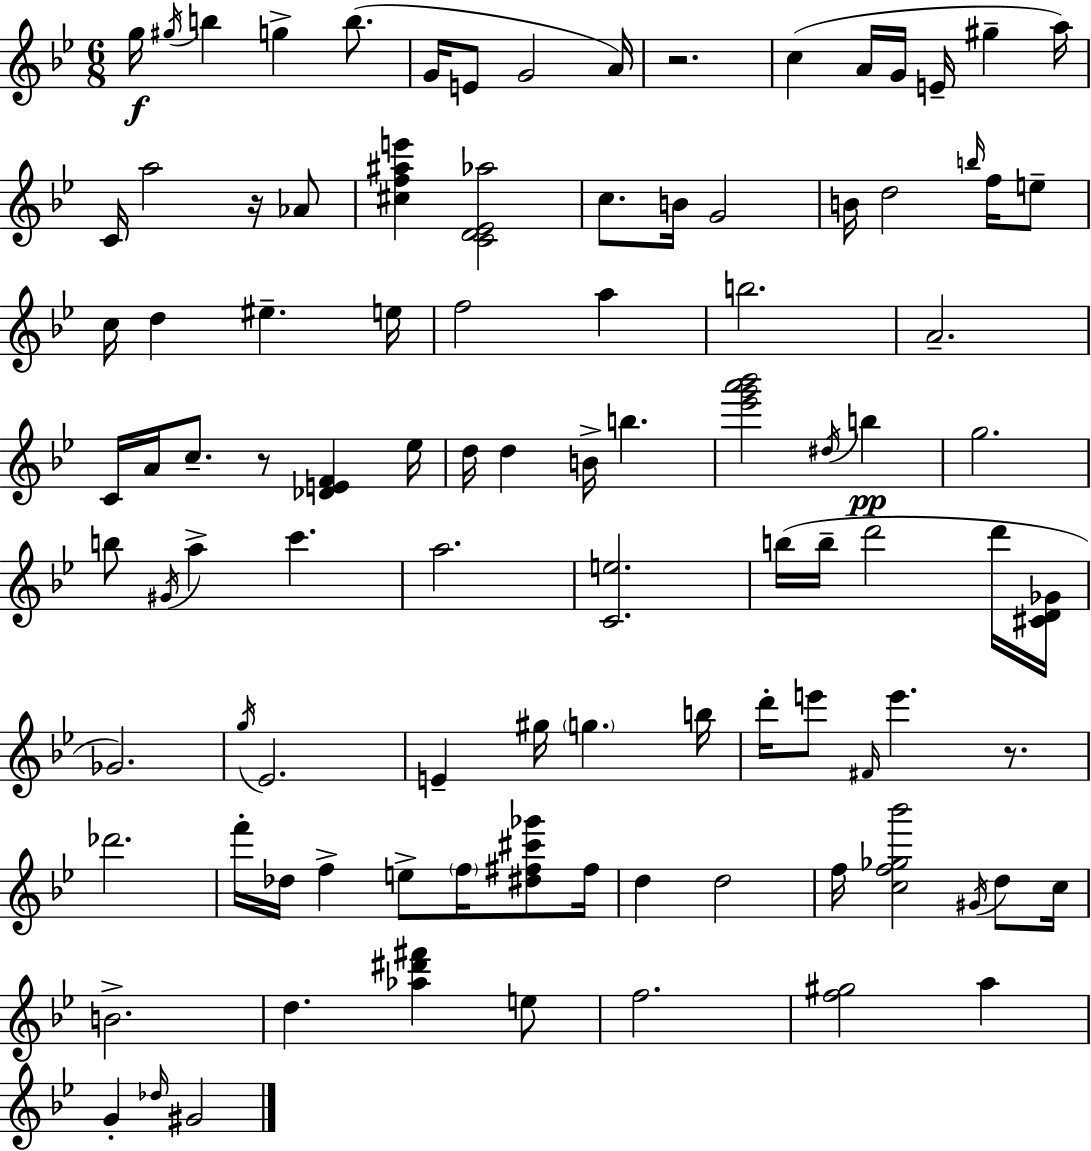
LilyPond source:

{
  \clef treble
  \numericTimeSignature
  \time 6/8
  \key bes \major
  g''16\f \acciaccatura { gis''16 } b''4 g''4-> b''8.( | g'16 e'8 g'2 a'16) | r2. | c''4( a'16 g'16 e'16-- gis''4-- a''16) | \break c'16 a''2 r16 aes'8 | <cis'' f'' ais'' e'''>4 <c' d' ees' aes''>2 | c''8. b'16 g'2 | b'16 d''2 \grace { b''16 } f''16 e''8-- | \break c''16 d''4 eis''4.-- e''16 | f''2 a''4 | b''2. | a'2.-- | \break c'16 a'16 c''8.-- r8 <des' e' f'>4 ees''16 | d''16 d''4 b'16-> b''4. | <ees''' g''' a''' bes'''>2 \acciaccatura { dis''16 } b''4\pp | g''2. | \break b''8 \acciaccatura { gis'16 } a''4-> c'''4. | a''2. | <c' e''>2. | b''16( b''16-- d'''2 d'''16 <cis' d' ges'>16 | \break ges'2.) | \acciaccatura { g''16 } ees'2. | e'4-- gis''16 \parenthesize g''4. b''16 | d'''16-. e'''8 \grace { fis'16 } e'''4. r8. | \break des'''2. | f'''16-. des''16 f''4-> e''8-> \parenthesize f''16 <dis'' fis'' cis''' ges'''>8 fis''16 | d''4 d''2 | f''16 <c'' f'' ges'' bes'''>2 \acciaccatura { gis'16 } d''8 c''16 | \break b'2.-> | d''4. <aes'' dis''' fis'''>4 e''8 | f''2. | <f'' gis''>2 a''4 | \break g'4-. \grace { des''16 } gis'2 | \bar "|."
}